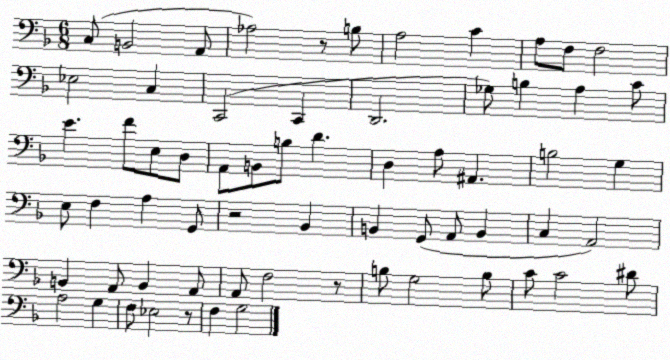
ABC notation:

X:1
T:
M:6/8
L:1/8
K:F clef=bass
(C, =B,,4 A,, | _A,4) z =B, | A,4 C2 | A, F, F,4 |
_E,4 C,2 | (C,,4 C,,2 | D,,6 | _G,) =B,2 A,2 C |
E3 F E, D, | A,, =B,, =B, D3 | D,2 A, ^A,,3 | =B,4 G,2 |
E, F,2 A,2 G,, | z4 B,,2 | =B,,2 (G,, A,, =B,,2 | C,2 A,,4) |
=B,,2 A,, =B,,2 A,, | A,, F,4 z | =B, G,4 =B, | C C4 ^D |
A,4 G,2 | F, _E,4 z | F,2 G,4 |]